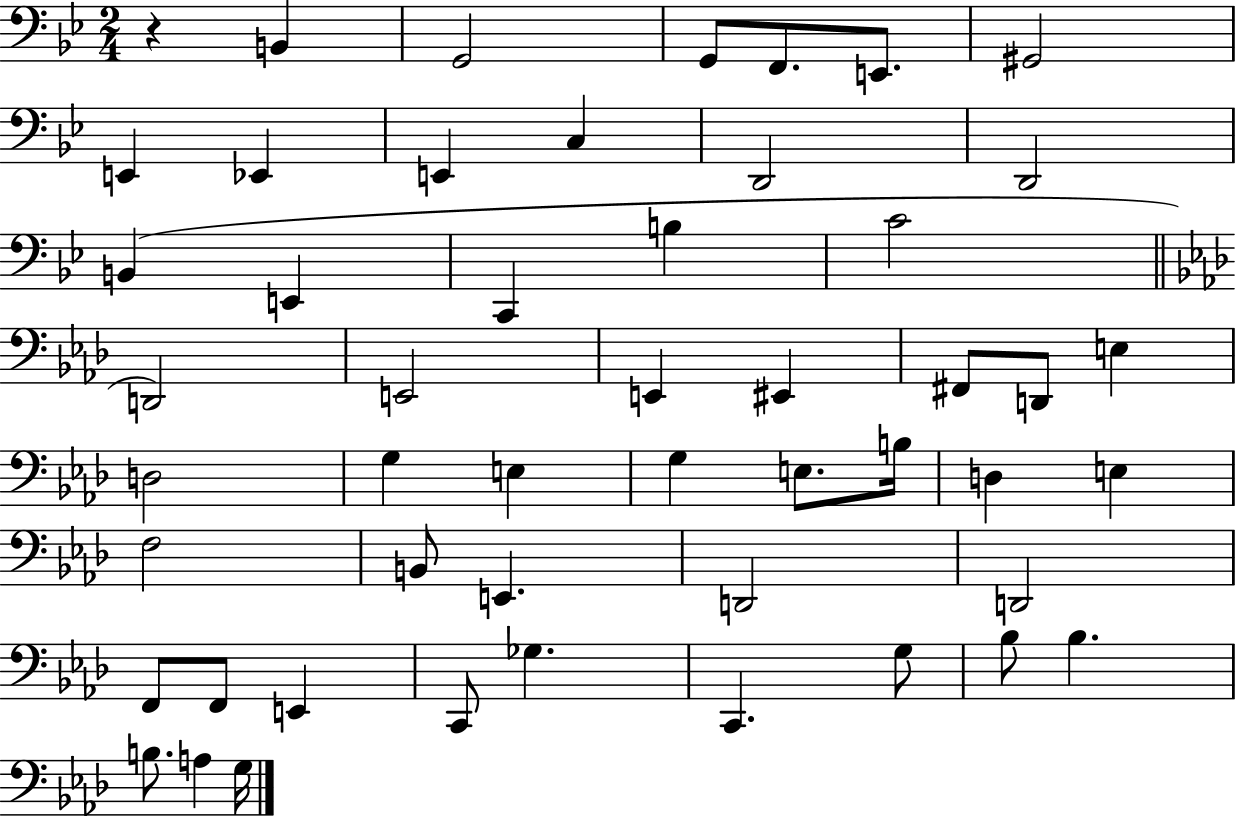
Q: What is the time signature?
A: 2/4